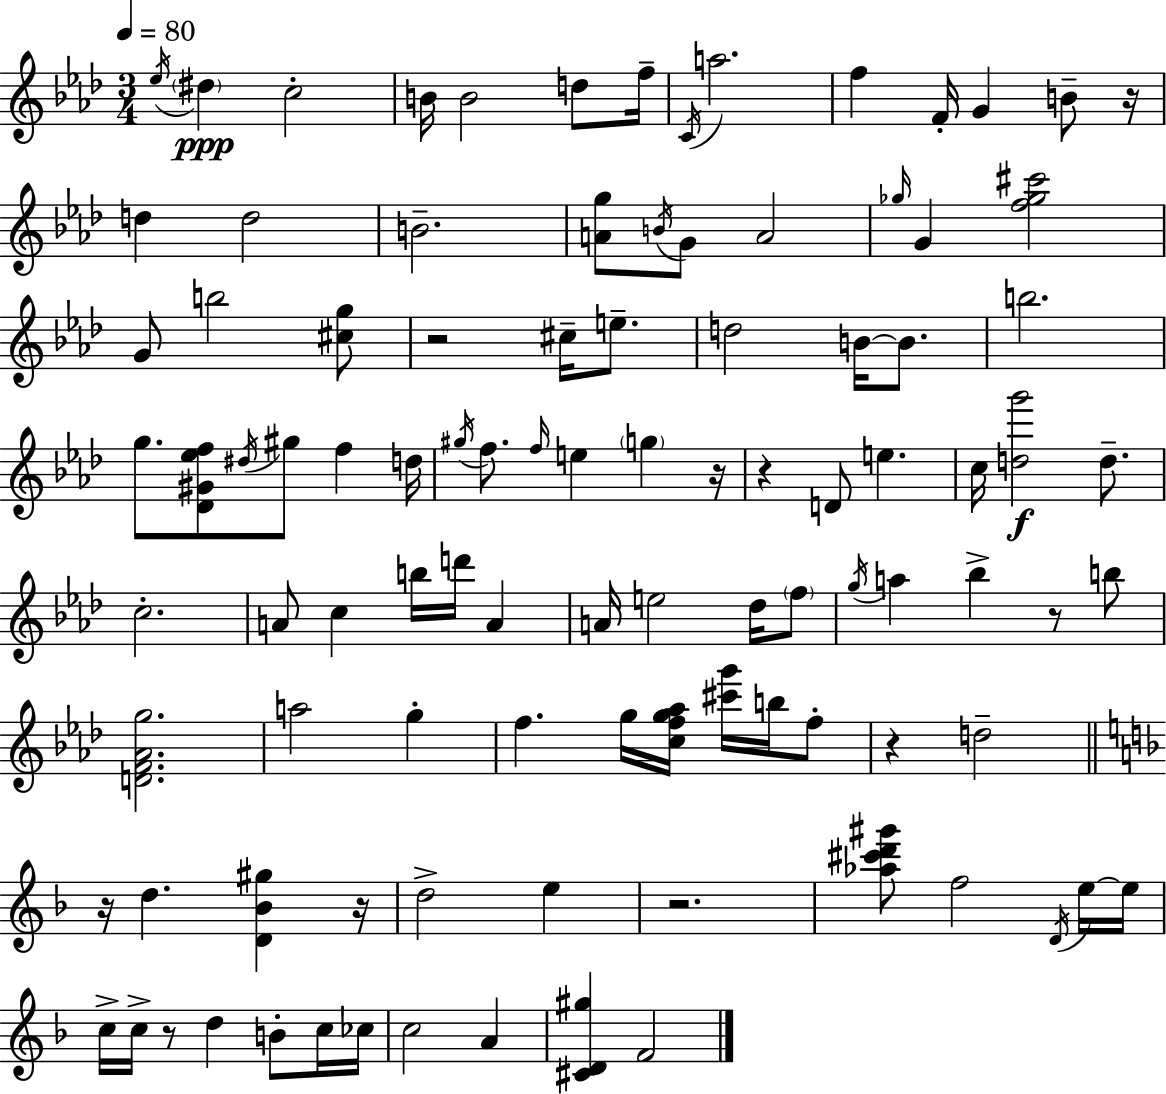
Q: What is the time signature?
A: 3/4